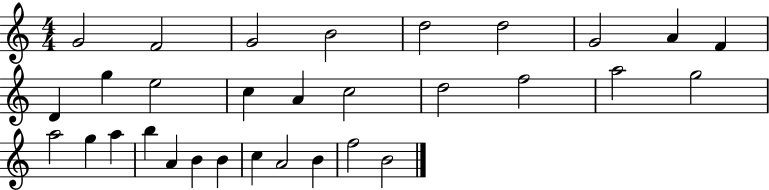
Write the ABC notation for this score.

X:1
T:
M:4/4
L:1/8
K:C
G4 F4 | G4 B4 | d4 d4 | G4 A2 F2 |
D2 g2 e4 | c2 A2 c4 | d4 f4 | a4 g4 |
a4 g2 a2 | b2 A2 B2 B2 | c2 A4 B2 | f4 B4 |]